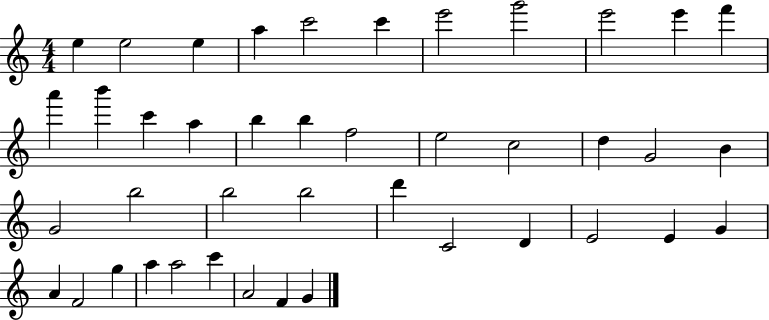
{
  \clef treble
  \numericTimeSignature
  \time 4/4
  \key c \major
  e''4 e''2 e''4 | a''4 c'''2 c'''4 | e'''2 g'''2 | e'''2 e'''4 f'''4 | \break a'''4 b'''4 c'''4 a''4 | b''4 b''4 f''2 | e''2 c''2 | d''4 g'2 b'4 | \break g'2 b''2 | b''2 b''2 | d'''4 c'2 d'4 | e'2 e'4 g'4 | \break a'4 f'2 g''4 | a''4 a''2 c'''4 | a'2 f'4 g'4 | \bar "|."
}